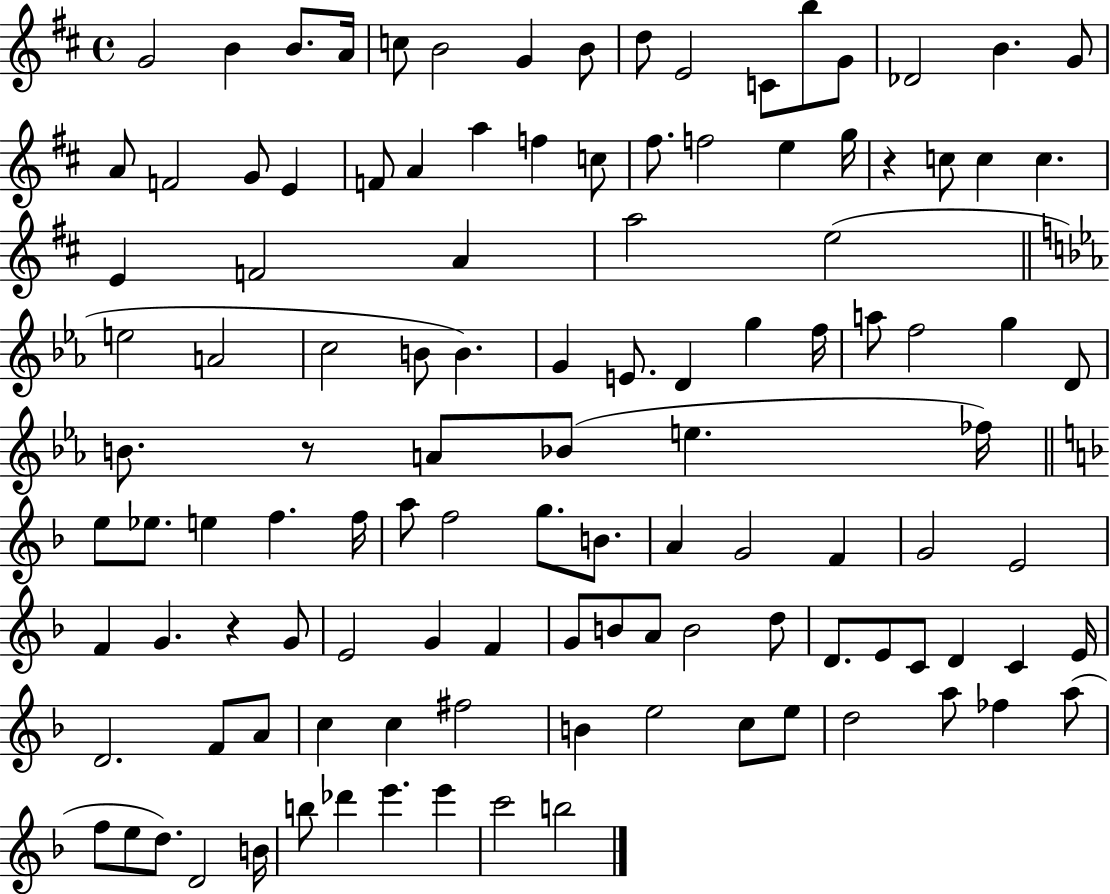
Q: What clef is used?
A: treble